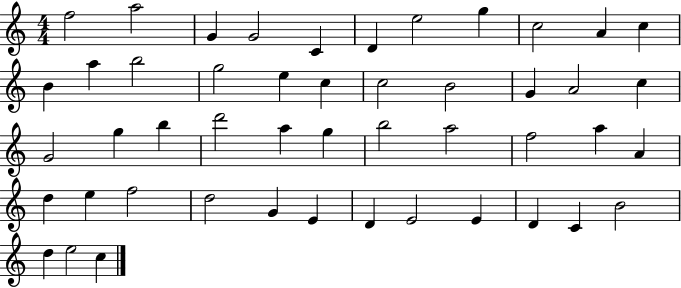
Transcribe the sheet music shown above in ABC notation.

X:1
T:
M:4/4
L:1/8
K:C
f4 a4 | G2 G4 C2 | D2 e4 g2 | c4 A2 c2 |
B2 a2 b4 | g4 e2 c2 | c4 B4 | G2 A4 c2 |
G4 g2 b2 | d'4 a2 g2 | b4 a4 | f4 a2 A2 |
d2 e2 f4 | d4 G2 E2 | D2 E4 E2 | D2 C2 B4 |
d2 e4 c2 |]